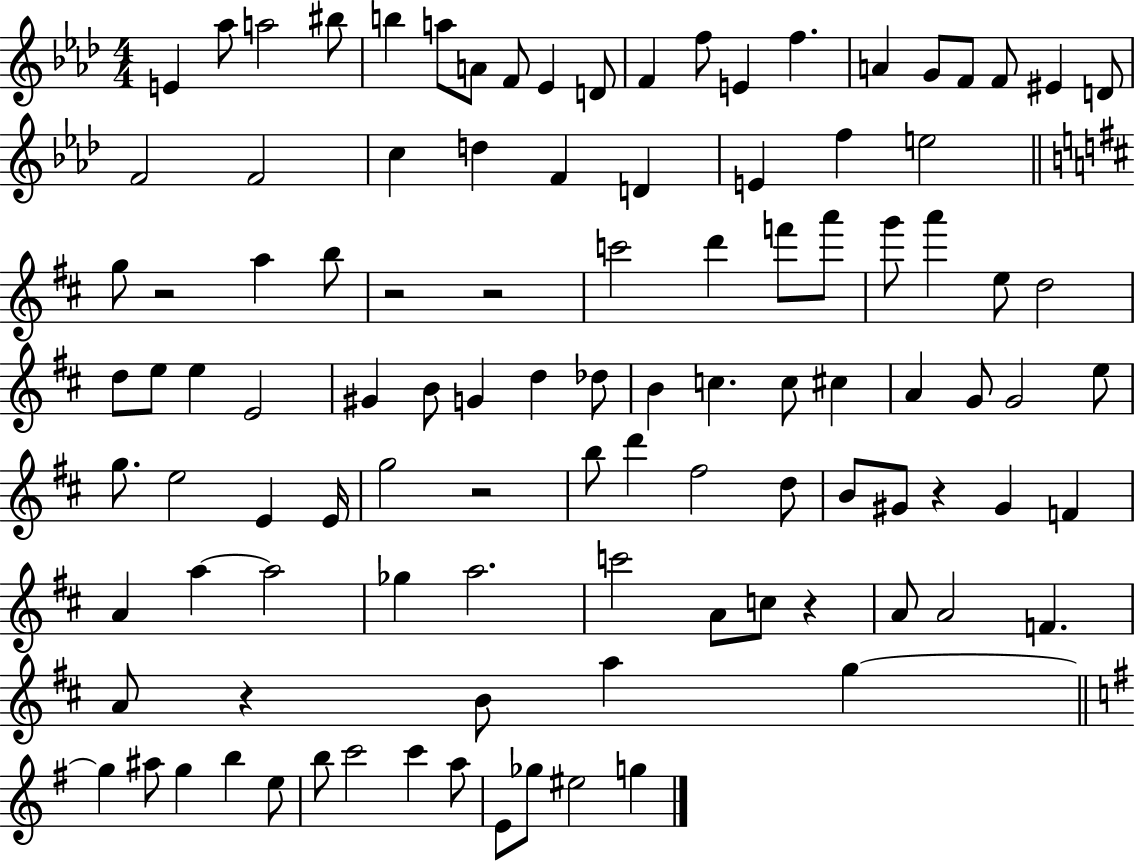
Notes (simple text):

E4/q Ab5/e A5/h B#5/e B5/q A5/e A4/e F4/e Eb4/q D4/e F4/q F5/e E4/q F5/q. A4/q G4/e F4/e F4/e E#4/q D4/e F4/h F4/h C5/q D5/q F4/q D4/q E4/q F5/q E5/h G5/e R/h A5/q B5/e R/h R/h C6/h D6/q F6/e A6/e G6/e A6/q E5/e D5/h D5/e E5/e E5/q E4/h G#4/q B4/e G4/q D5/q Db5/e B4/q C5/q. C5/e C#5/q A4/q G4/e G4/h E5/e G5/e. E5/h E4/q E4/s G5/h R/h B5/e D6/q F#5/h D5/e B4/e G#4/e R/q G#4/q F4/q A4/q A5/q A5/h Gb5/q A5/h. C6/h A4/e C5/e R/q A4/e A4/h F4/q. A4/e R/q B4/e A5/q G5/q G5/q A#5/e G5/q B5/q E5/e B5/e C6/h C6/q A5/e E4/e Gb5/e E#5/h G5/q